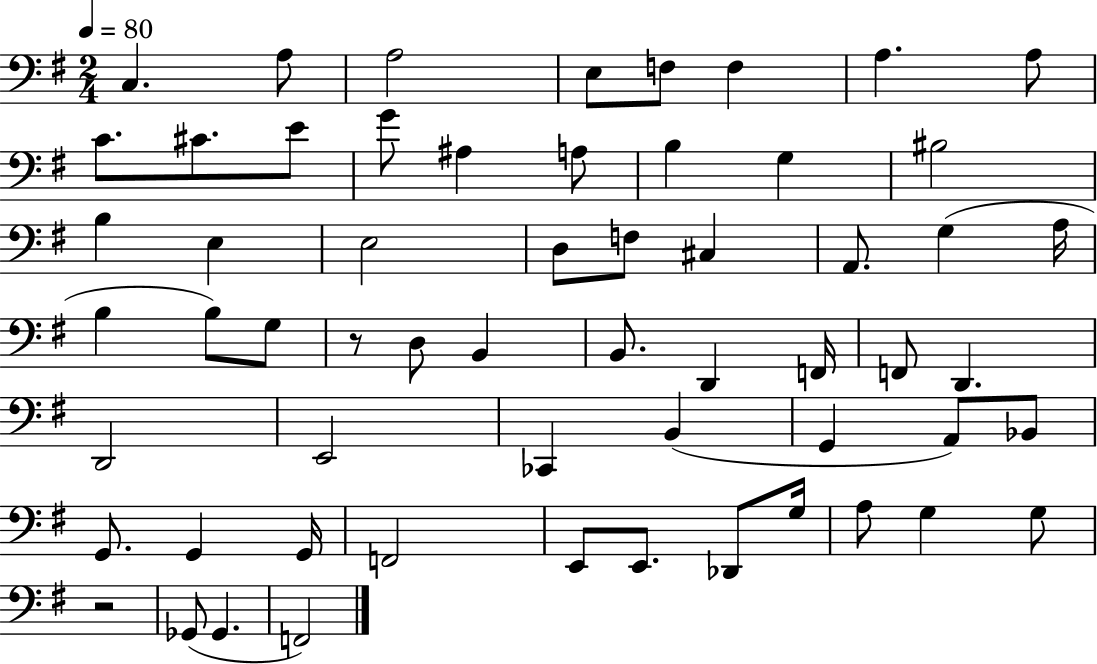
C3/q. A3/e A3/h E3/e F3/e F3/q A3/q. A3/e C4/e. C#4/e. E4/e G4/e A#3/q A3/e B3/q G3/q B#3/h B3/q E3/q E3/h D3/e F3/e C#3/q A2/e. G3/q A3/s B3/q B3/e G3/e R/e D3/e B2/q B2/e. D2/q F2/s F2/e D2/q. D2/h E2/h Cb2/q B2/q G2/q A2/e Bb2/e G2/e. G2/q G2/s F2/h E2/e E2/e. Db2/e G3/s A3/e G3/q G3/e R/h Gb2/e Gb2/q. F2/h